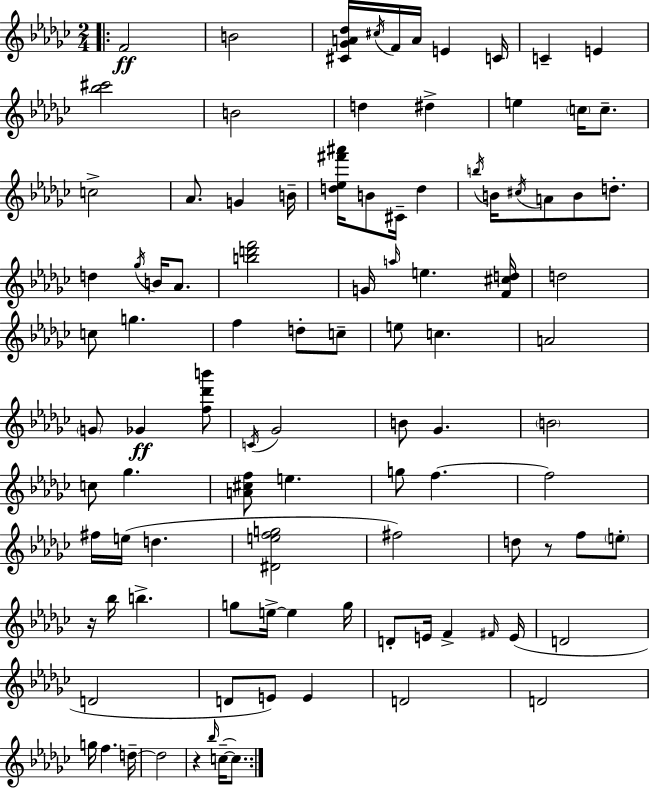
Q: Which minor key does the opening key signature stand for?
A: Eb minor